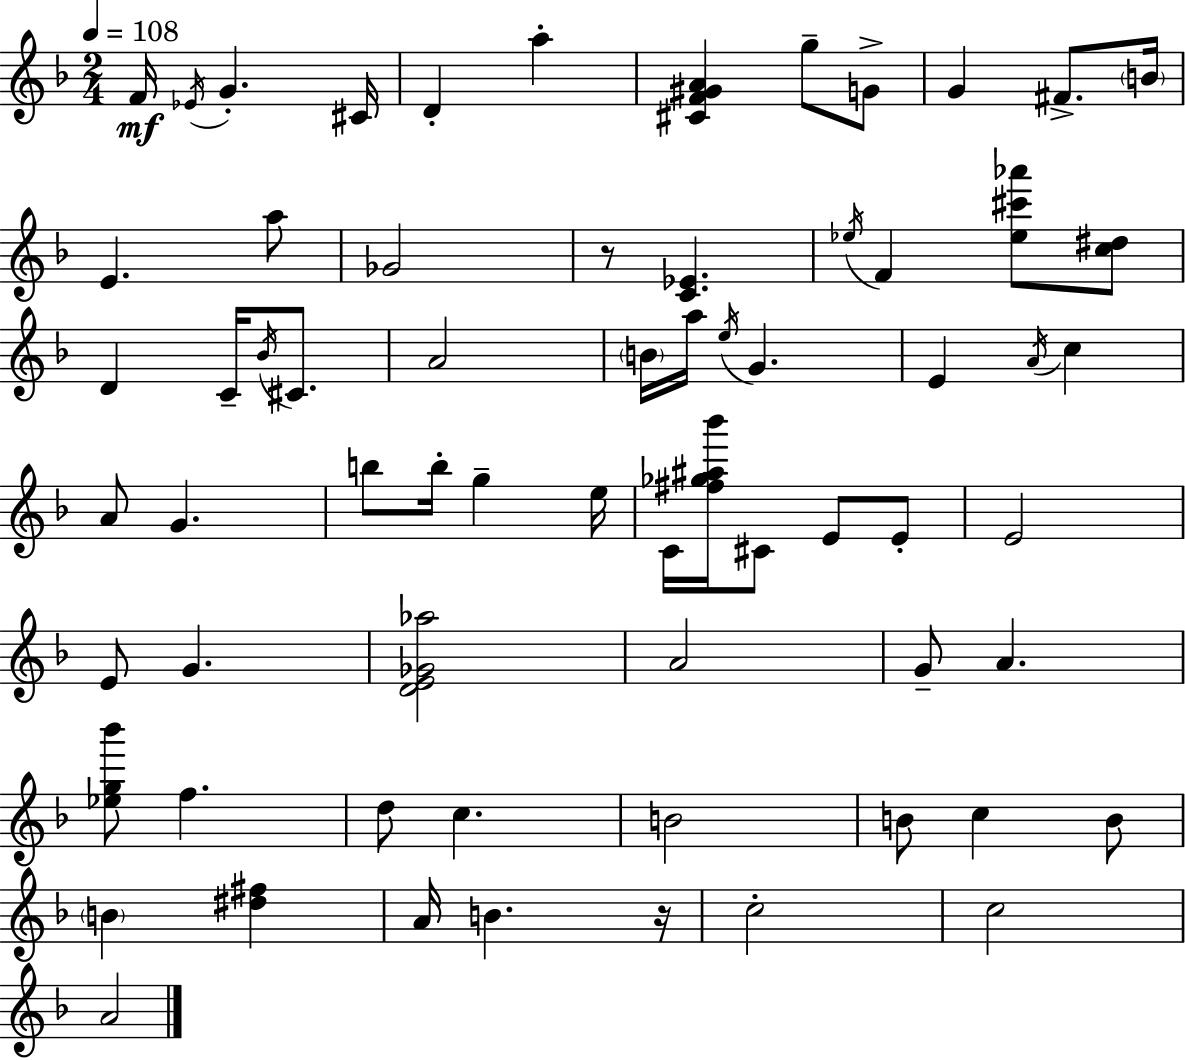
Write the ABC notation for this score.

X:1
T:
M:2/4
L:1/8
Q:1/4=108
K:Dm
!mf!F/2 {/_E/2} .G3 ^C/2 | .D2 .a2 | [^CF^GA]2 !tenuto!=g !accent!=G | G2 !accent!^F3/2 =B/2 |
E3 a | _G4 | z [C_E]3 | {/_e/2} F2 [_e^c'_a'] [=c^d] |
D2 !tenuto!C/2 {/B/2} ^C3/2 | A4 | =B/2 a/2 {/e/2} G3 | E2 {/A/2} c2 |
A G3 | =b .=b/2 !tenuto!g2 e/2 | C/2 [^f_g^ab']/2 ^C E .E | E4 |
E G3 | [DE_G_a]4 | A4 | !tenuto!G A3 |
[_egb'] f3 | d c3 | =B4 | =B c2 =B |
=B2 [^d^f]2 | A/2 =B3 z/2 | .c4 | c4 |
A4 |]